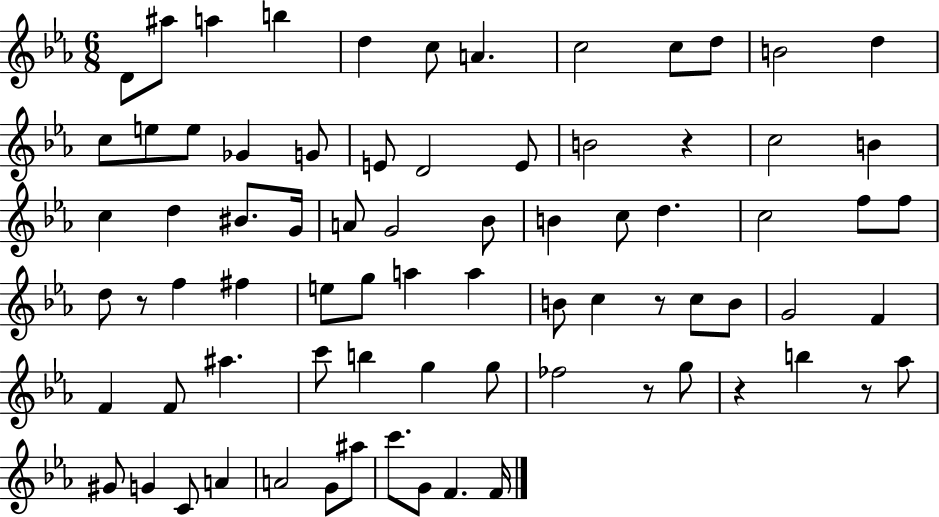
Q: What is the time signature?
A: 6/8